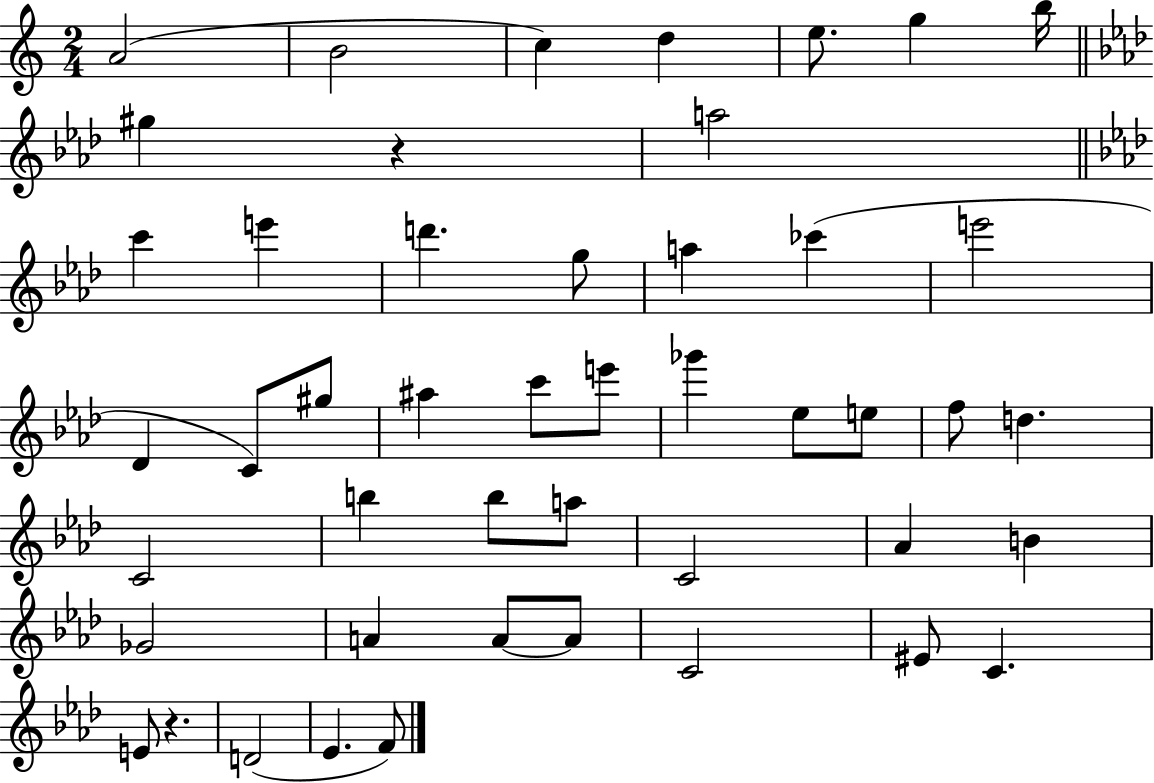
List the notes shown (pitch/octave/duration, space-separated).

A4/h B4/h C5/q D5/q E5/e. G5/q B5/s G#5/q R/q A5/h C6/q E6/q D6/q. G5/e A5/q Cb6/q E6/h Db4/q C4/e G#5/e A#5/q C6/e E6/e Gb6/q Eb5/e E5/e F5/e D5/q. C4/h B5/q B5/e A5/e C4/h Ab4/q B4/q Gb4/h A4/q A4/e A4/e C4/h E#4/e C4/q. E4/e R/q. D4/h Eb4/q. F4/e